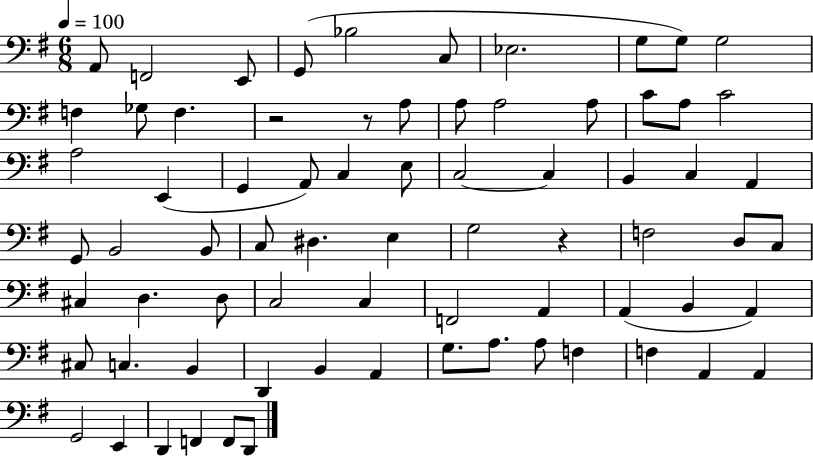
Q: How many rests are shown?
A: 3